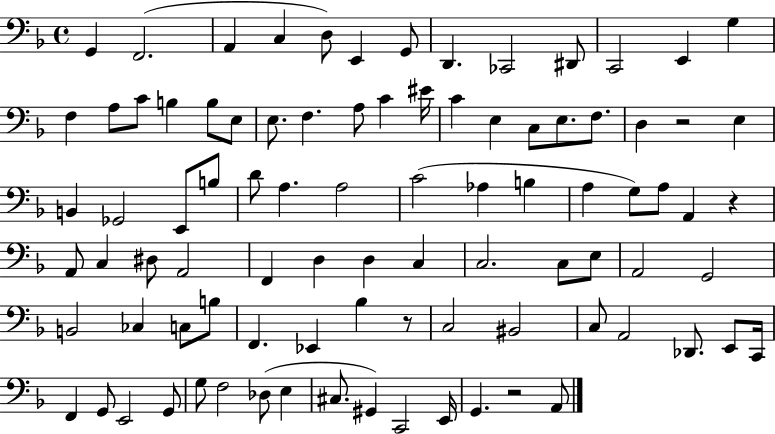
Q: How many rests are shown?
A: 4